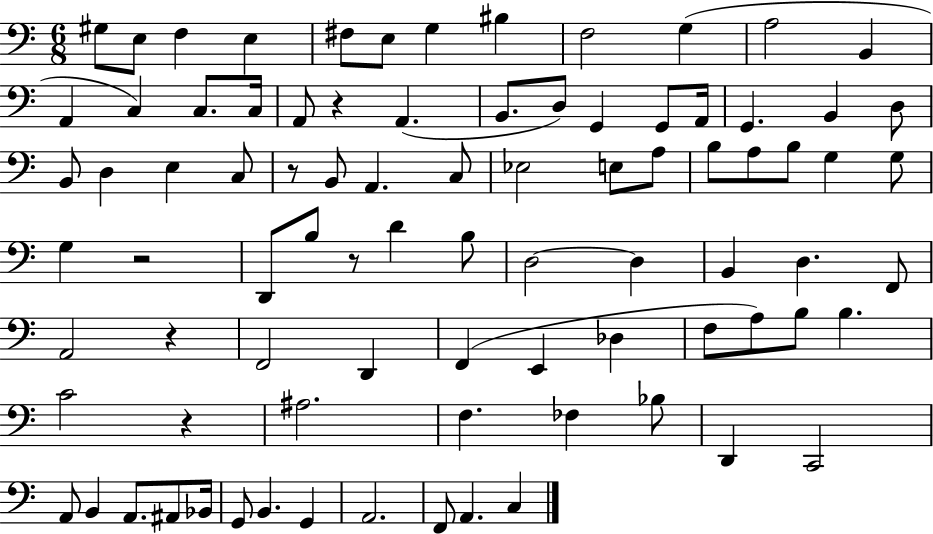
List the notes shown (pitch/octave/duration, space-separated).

G#3/e E3/e F3/q E3/q F#3/e E3/e G3/q B#3/q F3/h G3/q A3/h B2/q A2/q C3/q C3/e. C3/s A2/e R/q A2/q. B2/e. D3/e G2/q G2/e A2/s G2/q. B2/q D3/e B2/e D3/q E3/q C3/e R/e B2/e A2/q. C3/e Eb3/h E3/e A3/e B3/e A3/e B3/e G3/q G3/e G3/q R/h D2/e B3/e R/e D4/q B3/e D3/h D3/q B2/q D3/q. F2/e A2/h R/q F2/h D2/q F2/q E2/q Db3/q F3/e A3/e B3/e B3/q. C4/h R/q A#3/h. F3/q. Fb3/q Bb3/e D2/q C2/h A2/e B2/q A2/e. A#2/e Bb2/s G2/e B2/q. G2/q A2/h. F2/e A2/q. C3/q